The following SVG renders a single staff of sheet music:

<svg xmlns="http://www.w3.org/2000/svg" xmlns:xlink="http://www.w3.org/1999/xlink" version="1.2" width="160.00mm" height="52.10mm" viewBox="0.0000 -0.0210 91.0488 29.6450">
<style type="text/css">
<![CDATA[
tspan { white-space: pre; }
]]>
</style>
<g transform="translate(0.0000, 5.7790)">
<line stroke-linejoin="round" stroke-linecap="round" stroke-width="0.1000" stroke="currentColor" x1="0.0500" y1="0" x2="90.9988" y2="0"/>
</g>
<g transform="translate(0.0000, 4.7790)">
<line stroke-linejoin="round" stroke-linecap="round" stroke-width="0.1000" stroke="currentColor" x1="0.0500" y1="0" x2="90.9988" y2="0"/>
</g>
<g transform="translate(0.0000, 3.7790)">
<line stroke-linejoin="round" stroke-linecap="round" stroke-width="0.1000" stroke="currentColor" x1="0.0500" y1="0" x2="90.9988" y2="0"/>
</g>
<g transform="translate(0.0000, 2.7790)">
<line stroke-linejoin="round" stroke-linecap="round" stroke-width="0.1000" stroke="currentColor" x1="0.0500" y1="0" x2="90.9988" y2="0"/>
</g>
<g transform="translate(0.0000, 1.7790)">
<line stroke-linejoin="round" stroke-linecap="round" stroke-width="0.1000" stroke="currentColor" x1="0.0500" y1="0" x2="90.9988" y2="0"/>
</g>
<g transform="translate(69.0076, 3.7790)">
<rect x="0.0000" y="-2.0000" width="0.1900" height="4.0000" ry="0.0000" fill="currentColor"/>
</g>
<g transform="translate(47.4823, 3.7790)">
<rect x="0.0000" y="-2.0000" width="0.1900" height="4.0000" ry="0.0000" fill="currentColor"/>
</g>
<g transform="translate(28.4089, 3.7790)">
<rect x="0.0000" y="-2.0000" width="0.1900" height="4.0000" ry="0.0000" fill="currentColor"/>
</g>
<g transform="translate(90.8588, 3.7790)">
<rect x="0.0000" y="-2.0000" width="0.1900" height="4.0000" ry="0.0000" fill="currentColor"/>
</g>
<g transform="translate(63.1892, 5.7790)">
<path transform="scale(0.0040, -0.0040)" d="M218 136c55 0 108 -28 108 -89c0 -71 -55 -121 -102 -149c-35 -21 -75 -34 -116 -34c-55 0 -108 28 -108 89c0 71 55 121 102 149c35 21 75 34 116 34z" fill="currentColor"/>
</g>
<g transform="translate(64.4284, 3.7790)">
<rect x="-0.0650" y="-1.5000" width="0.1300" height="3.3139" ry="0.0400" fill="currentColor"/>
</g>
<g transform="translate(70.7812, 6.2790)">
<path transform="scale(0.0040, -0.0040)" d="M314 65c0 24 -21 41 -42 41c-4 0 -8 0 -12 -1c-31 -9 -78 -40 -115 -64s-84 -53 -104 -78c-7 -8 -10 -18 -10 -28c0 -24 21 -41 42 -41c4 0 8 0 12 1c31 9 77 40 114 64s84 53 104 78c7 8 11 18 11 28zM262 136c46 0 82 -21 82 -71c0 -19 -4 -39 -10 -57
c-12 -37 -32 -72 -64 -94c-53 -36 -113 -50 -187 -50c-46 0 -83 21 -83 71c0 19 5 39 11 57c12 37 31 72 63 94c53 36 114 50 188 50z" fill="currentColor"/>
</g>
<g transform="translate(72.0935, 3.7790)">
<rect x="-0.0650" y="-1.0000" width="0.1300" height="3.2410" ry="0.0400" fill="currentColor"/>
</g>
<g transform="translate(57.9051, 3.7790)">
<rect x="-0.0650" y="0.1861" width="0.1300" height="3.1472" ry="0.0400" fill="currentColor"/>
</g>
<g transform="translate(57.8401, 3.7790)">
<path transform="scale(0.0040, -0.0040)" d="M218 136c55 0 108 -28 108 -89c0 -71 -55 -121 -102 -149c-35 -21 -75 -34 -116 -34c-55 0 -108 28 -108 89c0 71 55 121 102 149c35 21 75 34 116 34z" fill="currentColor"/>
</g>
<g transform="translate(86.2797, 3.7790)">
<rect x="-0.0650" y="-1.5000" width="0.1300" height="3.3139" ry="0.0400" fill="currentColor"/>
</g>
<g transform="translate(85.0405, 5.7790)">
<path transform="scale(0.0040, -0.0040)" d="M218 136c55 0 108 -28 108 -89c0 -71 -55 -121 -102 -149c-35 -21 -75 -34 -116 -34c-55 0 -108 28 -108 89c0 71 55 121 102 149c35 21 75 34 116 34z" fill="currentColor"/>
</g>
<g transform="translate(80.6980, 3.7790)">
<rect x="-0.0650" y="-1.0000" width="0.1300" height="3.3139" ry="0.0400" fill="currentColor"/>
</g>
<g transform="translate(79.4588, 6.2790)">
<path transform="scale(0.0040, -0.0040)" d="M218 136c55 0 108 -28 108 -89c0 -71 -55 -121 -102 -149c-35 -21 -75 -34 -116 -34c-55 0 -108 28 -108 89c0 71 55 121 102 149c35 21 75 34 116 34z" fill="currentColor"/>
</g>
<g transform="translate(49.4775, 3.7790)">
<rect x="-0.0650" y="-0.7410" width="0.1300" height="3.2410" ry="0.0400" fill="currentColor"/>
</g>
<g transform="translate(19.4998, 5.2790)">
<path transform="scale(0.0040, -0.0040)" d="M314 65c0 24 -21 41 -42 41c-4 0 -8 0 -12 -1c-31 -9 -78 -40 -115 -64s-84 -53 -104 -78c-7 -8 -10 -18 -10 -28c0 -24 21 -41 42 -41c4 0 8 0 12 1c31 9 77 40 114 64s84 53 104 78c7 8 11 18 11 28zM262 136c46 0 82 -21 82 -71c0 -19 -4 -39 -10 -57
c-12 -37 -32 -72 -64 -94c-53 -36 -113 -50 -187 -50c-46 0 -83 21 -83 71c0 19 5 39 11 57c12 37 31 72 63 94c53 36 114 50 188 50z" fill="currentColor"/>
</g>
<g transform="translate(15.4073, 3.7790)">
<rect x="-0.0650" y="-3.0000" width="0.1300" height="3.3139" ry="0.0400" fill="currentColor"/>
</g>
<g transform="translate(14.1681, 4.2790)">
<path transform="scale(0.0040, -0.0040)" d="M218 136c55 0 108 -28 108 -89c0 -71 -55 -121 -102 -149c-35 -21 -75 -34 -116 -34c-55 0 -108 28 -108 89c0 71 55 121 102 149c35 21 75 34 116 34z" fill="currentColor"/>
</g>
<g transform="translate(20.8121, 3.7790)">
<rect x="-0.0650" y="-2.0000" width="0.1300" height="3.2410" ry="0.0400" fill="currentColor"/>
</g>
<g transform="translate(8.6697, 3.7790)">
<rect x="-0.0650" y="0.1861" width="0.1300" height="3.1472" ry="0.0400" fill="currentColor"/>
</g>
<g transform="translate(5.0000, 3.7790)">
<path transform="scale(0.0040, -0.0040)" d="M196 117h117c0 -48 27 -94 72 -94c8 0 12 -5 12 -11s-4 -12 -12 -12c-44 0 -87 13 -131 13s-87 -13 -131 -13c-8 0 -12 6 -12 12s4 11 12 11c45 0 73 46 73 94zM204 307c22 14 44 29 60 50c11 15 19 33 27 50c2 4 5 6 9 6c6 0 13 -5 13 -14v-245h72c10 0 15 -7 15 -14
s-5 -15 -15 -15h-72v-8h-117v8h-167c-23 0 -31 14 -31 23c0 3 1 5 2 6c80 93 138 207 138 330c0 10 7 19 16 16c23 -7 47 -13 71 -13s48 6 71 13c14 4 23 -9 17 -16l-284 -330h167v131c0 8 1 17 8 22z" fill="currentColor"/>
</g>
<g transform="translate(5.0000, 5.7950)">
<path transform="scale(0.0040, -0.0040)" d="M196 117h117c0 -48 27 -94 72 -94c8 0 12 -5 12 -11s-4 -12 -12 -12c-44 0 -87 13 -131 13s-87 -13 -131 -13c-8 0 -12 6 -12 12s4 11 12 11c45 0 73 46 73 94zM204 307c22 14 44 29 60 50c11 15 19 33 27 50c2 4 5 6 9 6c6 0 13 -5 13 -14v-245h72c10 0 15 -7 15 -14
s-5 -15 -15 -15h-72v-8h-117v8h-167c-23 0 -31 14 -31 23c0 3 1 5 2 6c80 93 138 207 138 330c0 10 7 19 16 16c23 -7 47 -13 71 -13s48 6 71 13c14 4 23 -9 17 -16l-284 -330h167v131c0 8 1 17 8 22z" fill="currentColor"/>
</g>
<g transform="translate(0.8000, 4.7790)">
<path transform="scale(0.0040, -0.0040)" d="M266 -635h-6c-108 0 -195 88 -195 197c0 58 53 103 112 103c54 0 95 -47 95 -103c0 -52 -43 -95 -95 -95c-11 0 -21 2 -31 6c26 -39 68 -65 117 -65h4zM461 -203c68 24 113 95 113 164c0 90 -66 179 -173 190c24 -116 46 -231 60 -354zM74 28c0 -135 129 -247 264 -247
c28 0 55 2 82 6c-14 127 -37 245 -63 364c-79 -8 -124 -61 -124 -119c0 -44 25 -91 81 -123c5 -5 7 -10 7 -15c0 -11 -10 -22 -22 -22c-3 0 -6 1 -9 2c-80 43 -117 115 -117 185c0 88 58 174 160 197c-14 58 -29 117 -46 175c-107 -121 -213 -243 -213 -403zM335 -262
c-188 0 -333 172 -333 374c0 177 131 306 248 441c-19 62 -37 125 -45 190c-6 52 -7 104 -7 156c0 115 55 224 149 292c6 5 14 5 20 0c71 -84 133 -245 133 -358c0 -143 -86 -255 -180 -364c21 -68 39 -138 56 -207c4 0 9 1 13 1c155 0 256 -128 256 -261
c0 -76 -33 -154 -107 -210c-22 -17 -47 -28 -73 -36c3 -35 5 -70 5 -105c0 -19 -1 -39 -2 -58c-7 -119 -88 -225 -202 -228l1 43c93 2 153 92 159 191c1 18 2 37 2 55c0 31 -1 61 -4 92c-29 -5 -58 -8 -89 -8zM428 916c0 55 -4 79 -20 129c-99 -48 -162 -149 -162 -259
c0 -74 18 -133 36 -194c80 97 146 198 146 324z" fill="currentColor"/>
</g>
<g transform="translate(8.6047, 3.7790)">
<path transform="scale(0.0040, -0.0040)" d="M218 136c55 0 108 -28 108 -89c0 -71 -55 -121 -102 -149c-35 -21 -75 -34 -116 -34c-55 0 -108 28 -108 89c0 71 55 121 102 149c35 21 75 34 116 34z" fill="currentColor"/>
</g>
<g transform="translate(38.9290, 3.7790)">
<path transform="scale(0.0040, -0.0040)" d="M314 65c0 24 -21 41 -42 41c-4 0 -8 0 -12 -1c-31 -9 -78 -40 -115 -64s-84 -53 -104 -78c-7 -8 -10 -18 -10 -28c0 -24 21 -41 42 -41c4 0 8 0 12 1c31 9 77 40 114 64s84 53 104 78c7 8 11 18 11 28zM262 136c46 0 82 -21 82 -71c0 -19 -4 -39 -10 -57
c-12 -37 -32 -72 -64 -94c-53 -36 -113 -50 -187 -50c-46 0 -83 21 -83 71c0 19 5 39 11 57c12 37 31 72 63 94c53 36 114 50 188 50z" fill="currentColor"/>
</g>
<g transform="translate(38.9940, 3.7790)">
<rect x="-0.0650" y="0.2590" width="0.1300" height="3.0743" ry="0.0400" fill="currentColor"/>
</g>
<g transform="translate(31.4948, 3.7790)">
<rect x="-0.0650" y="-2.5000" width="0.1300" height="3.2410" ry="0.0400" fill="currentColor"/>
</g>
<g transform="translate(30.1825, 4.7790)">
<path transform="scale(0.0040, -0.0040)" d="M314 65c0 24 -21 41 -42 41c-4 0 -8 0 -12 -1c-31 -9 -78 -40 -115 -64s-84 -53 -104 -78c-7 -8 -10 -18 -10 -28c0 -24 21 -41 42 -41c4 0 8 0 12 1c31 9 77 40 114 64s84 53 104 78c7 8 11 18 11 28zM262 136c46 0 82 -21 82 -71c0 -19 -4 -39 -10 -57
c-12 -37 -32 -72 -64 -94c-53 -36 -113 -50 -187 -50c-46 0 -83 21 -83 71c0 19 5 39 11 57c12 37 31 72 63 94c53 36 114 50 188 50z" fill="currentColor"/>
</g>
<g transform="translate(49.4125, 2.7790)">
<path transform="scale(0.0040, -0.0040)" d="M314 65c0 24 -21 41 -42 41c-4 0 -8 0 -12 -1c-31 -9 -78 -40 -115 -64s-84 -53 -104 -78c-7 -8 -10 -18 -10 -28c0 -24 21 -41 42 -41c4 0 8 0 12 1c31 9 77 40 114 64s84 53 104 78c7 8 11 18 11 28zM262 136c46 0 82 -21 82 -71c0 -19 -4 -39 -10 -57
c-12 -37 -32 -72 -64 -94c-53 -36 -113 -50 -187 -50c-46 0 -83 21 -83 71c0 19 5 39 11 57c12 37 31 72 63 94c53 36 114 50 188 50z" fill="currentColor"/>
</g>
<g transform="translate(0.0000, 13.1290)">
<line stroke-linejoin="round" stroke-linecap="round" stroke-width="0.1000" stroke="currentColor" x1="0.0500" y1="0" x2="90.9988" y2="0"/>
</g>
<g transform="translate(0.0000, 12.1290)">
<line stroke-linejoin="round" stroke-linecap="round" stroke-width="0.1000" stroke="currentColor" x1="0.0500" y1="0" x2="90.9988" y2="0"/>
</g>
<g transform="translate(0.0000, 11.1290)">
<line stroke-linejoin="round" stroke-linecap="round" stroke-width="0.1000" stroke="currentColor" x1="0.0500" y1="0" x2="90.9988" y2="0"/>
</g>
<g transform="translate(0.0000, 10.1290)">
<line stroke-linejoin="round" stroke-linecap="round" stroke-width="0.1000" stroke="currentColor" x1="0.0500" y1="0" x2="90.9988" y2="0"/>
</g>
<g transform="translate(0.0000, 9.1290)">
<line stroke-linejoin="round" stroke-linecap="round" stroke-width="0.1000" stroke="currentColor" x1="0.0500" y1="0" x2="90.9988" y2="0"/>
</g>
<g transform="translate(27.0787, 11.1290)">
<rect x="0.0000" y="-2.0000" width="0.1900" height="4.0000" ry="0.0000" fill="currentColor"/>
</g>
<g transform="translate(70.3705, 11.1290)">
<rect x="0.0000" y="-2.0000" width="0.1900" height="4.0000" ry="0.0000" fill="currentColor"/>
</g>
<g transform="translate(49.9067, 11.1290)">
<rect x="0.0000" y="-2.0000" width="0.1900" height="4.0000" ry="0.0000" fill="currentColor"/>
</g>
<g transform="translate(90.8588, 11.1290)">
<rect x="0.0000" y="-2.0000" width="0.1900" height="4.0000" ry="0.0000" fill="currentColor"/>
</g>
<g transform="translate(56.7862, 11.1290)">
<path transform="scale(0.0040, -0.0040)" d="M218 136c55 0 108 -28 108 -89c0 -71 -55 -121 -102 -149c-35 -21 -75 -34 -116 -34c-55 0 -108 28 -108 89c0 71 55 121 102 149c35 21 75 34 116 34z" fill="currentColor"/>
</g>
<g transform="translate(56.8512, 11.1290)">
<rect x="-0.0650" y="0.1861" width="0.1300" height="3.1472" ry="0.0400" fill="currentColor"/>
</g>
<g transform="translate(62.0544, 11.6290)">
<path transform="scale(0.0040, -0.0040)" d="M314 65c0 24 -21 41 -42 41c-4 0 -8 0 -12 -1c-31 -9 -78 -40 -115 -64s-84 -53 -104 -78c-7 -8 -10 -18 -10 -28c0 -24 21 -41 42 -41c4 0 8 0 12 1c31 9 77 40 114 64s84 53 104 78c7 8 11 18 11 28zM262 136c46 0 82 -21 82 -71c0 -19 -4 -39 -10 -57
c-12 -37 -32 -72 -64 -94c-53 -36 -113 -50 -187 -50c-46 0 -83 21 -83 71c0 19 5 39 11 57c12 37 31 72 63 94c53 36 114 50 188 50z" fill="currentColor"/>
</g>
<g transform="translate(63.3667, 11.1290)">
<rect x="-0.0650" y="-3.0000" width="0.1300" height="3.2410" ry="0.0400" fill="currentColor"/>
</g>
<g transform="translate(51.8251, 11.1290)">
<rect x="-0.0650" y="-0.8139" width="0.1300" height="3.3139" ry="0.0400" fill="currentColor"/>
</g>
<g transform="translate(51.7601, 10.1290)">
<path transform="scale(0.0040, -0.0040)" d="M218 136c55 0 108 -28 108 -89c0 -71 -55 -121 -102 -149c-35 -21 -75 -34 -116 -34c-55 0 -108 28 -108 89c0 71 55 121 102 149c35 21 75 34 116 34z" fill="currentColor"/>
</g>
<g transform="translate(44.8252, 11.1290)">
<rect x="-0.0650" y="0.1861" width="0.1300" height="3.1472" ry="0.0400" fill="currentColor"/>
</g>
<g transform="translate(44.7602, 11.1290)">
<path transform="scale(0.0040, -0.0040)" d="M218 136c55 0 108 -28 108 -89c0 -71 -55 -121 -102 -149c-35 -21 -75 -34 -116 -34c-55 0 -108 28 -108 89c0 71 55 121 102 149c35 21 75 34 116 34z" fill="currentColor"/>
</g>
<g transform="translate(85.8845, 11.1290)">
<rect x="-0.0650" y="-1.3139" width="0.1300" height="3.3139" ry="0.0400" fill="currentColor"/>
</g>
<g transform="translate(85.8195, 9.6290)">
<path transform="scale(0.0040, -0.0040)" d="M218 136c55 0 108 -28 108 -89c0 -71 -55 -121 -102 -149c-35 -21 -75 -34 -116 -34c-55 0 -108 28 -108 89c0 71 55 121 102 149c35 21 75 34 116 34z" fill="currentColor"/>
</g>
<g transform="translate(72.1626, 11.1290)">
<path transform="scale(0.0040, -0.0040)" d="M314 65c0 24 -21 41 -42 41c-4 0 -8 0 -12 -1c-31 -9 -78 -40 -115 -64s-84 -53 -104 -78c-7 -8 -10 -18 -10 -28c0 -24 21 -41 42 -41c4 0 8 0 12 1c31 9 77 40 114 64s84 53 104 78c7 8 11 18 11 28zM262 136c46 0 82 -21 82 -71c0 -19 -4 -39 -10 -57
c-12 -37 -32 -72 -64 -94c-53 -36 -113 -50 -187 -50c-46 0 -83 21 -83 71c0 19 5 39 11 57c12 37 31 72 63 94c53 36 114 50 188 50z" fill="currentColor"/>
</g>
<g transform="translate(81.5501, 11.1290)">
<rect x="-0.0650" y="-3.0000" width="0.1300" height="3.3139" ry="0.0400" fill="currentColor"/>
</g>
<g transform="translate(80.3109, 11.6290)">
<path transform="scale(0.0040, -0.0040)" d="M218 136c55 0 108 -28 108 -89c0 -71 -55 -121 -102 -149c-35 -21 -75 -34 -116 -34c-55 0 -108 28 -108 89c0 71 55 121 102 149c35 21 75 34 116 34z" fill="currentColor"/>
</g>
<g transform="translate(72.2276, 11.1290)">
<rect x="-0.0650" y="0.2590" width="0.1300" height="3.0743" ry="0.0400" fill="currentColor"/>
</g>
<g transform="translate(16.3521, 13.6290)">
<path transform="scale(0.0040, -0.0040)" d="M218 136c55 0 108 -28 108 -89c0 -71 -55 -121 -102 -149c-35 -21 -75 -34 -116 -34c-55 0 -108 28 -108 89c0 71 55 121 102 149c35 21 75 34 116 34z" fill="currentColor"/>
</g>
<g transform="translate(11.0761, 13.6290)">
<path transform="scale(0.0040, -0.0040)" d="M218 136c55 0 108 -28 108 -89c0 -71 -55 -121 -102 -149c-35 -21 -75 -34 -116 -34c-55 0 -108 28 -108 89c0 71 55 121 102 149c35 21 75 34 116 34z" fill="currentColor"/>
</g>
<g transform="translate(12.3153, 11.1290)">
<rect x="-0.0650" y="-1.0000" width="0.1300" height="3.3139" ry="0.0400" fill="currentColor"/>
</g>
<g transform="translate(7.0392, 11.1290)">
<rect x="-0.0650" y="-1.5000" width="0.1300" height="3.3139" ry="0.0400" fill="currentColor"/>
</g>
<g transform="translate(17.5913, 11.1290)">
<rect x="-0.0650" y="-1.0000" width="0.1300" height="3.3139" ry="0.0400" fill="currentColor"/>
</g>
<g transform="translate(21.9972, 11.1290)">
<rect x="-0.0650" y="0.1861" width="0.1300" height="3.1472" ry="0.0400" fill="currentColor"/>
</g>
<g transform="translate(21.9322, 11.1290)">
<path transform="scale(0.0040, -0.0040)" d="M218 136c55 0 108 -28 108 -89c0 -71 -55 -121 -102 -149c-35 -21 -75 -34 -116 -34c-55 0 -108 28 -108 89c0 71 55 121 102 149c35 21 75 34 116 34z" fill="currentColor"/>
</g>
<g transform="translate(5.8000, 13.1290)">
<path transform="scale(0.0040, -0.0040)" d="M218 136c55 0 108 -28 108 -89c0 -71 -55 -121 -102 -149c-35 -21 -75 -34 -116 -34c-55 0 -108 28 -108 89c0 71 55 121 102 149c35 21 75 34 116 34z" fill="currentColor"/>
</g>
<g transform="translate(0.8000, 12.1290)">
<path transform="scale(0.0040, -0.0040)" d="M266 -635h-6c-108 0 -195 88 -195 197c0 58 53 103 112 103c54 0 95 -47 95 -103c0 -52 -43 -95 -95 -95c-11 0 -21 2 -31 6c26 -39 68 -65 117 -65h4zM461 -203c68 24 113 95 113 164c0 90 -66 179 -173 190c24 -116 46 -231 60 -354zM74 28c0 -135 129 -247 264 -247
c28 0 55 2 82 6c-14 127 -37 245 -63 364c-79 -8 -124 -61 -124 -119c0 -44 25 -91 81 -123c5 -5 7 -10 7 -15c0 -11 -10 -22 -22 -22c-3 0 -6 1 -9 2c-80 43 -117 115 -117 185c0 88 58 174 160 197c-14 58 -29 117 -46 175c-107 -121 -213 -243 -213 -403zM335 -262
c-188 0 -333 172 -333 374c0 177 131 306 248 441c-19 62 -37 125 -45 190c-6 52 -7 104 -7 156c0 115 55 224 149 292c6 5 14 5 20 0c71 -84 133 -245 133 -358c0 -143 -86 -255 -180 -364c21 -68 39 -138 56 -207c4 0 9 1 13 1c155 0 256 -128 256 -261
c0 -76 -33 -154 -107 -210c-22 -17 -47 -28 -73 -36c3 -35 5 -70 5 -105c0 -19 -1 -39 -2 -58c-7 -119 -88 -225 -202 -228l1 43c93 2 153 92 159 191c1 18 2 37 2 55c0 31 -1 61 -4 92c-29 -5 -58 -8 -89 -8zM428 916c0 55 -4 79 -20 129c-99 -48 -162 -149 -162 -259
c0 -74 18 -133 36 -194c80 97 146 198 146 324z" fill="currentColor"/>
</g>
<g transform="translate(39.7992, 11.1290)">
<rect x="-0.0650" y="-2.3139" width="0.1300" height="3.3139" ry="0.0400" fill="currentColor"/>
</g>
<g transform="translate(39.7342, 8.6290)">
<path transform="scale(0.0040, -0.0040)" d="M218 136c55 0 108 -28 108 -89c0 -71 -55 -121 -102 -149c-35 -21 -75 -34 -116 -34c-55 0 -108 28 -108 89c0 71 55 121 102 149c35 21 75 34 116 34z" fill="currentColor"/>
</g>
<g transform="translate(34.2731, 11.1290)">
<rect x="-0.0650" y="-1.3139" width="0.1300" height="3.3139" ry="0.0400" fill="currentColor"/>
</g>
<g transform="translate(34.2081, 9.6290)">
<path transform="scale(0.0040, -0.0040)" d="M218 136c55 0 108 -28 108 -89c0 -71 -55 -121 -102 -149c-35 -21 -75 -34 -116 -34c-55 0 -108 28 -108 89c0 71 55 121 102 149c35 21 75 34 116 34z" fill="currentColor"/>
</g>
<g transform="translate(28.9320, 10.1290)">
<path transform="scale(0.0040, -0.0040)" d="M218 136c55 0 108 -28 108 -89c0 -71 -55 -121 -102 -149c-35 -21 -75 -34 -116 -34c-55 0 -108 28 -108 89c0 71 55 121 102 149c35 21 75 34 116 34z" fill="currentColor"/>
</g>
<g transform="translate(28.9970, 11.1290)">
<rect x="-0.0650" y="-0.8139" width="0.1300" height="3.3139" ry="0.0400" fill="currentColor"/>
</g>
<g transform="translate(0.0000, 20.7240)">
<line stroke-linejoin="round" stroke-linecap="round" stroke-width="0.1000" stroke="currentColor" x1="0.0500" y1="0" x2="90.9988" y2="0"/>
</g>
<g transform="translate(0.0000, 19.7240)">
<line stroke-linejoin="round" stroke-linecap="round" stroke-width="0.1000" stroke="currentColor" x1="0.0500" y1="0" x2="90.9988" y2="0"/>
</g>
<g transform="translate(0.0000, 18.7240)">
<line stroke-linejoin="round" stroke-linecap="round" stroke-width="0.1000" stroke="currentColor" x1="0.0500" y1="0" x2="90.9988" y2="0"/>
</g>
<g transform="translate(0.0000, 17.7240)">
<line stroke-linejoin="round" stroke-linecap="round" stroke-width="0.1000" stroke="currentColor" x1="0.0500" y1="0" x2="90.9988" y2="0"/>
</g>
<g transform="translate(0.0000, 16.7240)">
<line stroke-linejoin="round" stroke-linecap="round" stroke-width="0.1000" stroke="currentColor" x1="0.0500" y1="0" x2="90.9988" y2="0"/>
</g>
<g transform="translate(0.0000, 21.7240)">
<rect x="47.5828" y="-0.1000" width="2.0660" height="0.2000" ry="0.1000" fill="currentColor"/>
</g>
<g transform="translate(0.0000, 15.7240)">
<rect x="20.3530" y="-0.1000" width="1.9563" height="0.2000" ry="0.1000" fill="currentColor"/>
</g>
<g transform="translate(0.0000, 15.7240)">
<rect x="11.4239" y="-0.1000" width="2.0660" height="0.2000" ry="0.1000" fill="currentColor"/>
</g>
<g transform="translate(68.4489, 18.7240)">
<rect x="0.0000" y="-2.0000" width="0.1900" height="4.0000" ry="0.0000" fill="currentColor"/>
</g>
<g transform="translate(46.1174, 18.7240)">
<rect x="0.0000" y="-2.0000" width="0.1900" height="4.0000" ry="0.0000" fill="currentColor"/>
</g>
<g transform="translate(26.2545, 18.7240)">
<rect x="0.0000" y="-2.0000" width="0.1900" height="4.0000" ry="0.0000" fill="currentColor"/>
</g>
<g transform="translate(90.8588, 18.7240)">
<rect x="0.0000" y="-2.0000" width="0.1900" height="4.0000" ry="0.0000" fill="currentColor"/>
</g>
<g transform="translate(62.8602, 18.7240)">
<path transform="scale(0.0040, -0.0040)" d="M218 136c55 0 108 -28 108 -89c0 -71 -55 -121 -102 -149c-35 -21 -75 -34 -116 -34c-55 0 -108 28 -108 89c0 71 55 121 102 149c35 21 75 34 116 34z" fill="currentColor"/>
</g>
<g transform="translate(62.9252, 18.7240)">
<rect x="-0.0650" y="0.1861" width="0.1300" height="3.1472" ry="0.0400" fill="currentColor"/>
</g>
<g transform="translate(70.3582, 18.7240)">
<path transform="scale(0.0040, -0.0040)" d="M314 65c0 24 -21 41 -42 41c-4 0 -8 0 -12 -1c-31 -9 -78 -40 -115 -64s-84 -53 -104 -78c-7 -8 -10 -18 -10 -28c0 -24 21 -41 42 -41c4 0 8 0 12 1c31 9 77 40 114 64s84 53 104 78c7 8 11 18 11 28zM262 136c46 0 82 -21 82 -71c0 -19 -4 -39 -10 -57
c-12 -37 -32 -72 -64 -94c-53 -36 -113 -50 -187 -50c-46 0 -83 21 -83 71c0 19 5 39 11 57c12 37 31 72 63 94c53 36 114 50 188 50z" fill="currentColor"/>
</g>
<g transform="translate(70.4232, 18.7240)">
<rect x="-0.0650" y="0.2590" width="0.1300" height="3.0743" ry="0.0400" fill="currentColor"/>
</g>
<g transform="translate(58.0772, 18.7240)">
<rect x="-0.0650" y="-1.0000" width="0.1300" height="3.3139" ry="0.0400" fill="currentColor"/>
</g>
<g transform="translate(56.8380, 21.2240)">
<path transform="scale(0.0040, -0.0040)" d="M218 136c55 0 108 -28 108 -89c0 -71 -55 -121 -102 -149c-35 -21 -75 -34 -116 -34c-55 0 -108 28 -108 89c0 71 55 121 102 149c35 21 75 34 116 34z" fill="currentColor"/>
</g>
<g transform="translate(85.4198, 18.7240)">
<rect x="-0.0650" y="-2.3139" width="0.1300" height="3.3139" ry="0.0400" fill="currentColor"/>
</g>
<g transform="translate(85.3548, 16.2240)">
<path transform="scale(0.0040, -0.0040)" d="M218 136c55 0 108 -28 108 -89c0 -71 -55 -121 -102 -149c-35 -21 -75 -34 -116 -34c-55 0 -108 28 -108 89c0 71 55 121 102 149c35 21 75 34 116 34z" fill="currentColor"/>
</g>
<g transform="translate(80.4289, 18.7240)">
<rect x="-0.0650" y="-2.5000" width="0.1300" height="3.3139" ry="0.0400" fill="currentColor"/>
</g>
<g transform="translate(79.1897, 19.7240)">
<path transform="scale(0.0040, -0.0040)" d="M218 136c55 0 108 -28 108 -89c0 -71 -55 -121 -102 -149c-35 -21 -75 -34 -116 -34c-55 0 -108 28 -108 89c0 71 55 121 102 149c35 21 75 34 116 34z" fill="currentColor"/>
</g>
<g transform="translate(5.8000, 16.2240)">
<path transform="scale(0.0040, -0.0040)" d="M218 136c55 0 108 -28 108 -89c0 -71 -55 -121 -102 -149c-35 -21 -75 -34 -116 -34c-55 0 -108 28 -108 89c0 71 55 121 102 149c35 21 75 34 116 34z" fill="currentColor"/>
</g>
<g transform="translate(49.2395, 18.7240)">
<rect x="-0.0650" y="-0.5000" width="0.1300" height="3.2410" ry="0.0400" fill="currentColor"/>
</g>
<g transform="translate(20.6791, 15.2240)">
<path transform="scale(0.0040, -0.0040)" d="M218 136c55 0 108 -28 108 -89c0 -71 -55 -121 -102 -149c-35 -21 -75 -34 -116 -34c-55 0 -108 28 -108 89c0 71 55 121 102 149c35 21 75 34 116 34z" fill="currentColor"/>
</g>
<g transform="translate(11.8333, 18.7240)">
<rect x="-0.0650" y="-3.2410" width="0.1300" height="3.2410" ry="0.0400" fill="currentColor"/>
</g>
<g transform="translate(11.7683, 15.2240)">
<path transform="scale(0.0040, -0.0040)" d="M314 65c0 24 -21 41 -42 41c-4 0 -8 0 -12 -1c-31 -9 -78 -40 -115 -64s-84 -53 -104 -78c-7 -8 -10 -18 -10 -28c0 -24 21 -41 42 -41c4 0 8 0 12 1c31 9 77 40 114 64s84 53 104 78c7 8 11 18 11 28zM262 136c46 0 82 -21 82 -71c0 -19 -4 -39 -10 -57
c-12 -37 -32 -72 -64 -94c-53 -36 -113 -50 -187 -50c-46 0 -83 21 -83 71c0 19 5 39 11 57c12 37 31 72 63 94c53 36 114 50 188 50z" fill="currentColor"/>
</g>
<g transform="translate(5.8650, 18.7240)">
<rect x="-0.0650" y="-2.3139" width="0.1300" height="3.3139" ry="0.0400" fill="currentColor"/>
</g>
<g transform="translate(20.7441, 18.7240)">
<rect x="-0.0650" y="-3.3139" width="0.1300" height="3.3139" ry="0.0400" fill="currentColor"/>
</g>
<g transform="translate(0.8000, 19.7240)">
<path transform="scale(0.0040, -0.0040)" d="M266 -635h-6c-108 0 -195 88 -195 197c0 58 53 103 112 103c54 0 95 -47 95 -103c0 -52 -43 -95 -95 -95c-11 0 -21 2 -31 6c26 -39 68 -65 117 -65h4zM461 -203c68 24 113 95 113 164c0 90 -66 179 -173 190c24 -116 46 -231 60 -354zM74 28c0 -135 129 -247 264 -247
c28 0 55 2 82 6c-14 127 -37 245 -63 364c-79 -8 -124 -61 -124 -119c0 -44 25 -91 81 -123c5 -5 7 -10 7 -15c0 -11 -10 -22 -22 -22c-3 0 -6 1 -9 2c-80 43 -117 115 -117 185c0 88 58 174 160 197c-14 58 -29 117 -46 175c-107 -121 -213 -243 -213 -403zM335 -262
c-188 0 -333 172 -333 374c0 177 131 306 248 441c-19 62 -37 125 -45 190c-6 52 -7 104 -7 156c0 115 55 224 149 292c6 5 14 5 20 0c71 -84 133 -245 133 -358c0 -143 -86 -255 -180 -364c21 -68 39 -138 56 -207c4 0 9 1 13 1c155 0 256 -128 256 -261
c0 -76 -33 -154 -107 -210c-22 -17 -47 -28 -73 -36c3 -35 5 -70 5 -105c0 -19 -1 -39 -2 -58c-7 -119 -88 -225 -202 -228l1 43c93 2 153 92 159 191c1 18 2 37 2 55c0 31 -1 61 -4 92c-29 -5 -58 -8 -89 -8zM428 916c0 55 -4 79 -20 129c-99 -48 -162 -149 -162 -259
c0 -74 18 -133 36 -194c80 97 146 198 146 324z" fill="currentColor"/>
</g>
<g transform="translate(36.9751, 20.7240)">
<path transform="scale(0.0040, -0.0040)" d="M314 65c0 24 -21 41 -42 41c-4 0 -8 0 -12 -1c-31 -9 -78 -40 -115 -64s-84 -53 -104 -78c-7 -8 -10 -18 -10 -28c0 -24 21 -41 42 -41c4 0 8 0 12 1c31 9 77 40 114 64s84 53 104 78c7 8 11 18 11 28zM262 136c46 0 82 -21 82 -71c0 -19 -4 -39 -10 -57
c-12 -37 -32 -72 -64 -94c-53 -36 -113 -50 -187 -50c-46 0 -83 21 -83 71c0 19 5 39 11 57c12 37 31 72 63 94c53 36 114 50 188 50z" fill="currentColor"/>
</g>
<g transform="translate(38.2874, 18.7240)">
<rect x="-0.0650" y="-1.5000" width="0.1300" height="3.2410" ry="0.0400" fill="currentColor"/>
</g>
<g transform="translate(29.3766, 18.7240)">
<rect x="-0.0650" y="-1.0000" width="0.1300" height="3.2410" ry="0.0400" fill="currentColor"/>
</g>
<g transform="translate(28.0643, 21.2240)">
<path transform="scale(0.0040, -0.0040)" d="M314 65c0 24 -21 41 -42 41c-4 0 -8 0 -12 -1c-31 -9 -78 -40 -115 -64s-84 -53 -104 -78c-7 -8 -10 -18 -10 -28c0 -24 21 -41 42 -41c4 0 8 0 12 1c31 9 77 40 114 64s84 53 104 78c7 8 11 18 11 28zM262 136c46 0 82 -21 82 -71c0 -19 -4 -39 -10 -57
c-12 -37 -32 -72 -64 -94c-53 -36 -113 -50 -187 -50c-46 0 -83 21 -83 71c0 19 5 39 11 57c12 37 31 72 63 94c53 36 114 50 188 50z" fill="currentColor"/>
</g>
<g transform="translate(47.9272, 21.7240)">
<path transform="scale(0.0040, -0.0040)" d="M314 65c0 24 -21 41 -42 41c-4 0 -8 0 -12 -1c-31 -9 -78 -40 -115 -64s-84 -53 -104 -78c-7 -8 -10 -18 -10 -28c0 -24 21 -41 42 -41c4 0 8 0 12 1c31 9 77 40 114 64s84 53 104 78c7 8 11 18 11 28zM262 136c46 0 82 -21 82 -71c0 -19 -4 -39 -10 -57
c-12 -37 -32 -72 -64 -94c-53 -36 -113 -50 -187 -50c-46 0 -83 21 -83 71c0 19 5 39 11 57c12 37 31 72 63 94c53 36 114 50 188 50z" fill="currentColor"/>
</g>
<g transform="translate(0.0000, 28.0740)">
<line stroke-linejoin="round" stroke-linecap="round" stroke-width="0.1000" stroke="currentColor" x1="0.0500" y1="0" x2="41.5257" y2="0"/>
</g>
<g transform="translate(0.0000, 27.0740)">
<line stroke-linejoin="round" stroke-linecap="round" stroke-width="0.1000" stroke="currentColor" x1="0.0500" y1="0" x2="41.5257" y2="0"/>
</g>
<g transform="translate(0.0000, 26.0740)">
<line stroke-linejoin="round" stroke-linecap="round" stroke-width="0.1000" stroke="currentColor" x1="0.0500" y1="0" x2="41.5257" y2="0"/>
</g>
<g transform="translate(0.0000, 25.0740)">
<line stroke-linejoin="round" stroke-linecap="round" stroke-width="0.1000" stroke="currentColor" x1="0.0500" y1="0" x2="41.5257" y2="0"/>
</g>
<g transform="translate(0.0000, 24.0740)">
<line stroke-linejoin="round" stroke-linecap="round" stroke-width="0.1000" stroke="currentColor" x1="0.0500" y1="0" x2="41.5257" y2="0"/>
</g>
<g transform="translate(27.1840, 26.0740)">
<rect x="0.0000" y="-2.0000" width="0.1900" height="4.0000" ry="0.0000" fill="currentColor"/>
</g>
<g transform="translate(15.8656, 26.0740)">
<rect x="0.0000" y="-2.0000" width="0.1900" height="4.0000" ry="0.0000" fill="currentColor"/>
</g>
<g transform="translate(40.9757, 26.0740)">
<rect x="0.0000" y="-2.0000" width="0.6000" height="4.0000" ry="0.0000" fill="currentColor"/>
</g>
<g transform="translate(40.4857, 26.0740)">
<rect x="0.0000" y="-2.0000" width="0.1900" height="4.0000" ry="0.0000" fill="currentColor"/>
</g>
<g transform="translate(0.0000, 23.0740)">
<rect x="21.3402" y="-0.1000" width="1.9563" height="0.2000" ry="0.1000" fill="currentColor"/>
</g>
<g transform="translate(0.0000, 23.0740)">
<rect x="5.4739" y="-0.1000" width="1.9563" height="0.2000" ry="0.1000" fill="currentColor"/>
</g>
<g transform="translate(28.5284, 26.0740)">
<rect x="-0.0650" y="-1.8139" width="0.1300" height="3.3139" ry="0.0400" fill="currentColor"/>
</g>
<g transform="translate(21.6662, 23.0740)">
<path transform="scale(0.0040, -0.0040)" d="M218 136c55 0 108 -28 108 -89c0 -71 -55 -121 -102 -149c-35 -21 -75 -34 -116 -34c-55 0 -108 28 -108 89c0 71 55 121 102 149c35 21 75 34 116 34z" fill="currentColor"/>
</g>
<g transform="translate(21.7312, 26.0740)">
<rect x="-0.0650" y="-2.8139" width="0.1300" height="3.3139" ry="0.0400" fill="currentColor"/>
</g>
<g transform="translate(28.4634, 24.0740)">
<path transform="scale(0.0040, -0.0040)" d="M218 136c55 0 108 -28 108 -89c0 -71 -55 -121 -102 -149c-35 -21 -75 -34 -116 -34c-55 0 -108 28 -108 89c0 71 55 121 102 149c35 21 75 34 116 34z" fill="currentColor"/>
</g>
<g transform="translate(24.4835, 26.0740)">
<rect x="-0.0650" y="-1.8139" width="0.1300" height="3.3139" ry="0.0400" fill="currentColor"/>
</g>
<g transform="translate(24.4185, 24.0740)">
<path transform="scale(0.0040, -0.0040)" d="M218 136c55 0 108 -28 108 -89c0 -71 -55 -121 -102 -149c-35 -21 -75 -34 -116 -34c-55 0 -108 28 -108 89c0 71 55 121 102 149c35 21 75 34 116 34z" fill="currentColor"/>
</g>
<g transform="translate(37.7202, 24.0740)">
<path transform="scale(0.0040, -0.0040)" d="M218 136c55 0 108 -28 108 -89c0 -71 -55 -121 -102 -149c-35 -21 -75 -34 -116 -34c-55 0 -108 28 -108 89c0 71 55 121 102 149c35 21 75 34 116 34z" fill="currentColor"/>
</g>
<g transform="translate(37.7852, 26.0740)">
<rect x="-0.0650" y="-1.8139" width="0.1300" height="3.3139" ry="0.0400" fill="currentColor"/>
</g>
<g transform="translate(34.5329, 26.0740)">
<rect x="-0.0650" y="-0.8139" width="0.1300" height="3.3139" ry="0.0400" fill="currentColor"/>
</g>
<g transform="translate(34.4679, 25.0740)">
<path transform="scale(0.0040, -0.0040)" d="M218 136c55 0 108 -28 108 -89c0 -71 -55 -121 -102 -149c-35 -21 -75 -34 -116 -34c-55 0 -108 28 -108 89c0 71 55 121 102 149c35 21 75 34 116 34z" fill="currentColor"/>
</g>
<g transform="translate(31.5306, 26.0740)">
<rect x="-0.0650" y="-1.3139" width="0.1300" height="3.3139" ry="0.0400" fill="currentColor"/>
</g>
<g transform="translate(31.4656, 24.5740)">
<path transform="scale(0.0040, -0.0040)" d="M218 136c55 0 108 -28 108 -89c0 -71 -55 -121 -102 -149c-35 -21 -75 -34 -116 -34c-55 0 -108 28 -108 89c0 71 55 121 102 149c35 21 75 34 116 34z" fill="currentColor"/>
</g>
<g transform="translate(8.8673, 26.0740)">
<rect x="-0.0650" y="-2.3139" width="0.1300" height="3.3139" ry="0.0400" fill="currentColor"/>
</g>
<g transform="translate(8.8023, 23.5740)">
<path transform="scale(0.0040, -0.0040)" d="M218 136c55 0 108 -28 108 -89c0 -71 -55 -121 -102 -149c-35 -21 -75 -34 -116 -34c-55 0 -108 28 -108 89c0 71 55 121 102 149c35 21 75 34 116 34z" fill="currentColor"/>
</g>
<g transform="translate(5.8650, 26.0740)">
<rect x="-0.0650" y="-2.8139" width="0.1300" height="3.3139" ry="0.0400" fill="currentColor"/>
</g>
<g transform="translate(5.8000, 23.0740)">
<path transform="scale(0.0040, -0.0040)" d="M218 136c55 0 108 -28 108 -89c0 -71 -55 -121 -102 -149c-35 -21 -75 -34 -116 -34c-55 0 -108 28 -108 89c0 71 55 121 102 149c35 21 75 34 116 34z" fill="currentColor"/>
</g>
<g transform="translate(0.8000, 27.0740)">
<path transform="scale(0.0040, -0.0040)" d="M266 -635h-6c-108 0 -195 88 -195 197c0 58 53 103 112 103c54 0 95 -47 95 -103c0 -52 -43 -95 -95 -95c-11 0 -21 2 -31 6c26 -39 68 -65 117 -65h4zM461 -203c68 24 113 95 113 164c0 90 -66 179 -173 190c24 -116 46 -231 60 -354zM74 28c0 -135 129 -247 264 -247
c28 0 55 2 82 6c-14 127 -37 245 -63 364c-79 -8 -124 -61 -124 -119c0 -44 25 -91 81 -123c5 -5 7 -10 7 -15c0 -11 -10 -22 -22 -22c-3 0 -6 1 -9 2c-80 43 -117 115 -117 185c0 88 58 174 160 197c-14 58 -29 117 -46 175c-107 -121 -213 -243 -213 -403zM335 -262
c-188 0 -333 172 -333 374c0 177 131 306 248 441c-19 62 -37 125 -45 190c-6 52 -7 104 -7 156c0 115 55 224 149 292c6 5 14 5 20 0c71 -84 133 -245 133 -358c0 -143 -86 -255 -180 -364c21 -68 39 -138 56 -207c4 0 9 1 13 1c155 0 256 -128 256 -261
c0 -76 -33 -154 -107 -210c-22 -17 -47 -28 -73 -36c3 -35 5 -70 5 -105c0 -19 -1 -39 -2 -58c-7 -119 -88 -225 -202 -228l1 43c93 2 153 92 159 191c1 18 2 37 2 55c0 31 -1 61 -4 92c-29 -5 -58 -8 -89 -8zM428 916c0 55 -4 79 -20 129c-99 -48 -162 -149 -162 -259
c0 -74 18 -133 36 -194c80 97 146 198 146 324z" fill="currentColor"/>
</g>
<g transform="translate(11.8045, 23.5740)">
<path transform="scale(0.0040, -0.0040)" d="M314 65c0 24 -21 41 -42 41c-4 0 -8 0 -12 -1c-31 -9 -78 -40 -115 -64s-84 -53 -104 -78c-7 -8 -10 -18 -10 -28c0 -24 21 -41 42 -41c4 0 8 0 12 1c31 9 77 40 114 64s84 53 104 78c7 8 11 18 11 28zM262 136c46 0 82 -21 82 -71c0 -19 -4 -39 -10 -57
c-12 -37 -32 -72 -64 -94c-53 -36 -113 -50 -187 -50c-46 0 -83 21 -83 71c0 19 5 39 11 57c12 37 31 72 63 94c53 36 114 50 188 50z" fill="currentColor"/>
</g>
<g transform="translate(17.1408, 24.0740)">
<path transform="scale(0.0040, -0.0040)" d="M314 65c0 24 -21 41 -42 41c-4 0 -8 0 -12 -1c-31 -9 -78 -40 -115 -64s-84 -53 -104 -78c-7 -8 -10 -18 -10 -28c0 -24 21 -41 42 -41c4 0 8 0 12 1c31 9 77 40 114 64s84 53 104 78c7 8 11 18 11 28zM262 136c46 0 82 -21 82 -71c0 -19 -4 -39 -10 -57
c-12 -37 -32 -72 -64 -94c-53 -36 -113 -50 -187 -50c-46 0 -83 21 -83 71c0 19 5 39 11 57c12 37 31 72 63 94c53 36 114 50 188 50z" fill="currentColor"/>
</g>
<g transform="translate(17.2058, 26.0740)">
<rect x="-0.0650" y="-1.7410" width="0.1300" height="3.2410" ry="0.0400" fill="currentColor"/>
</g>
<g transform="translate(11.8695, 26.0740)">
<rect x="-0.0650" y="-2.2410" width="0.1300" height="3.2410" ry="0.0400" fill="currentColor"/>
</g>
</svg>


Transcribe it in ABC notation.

X:1
T:
M:4/4
L:1/8
K:C
B2 A2 F4 | G4 B4 | d4 B2 E2 | D4 D2 E2 |
E2 D2 D2 B2 | d2 e2 g2 B2 | d2 B2 A4 | B4 A2 e2 |
g2 b4 b2 | D4 E4 | C4 D2 B2 | B4 G2 g2 |
a2 g2 g4 | f4 a2 f2 | f2 e2 d2 f2 |]